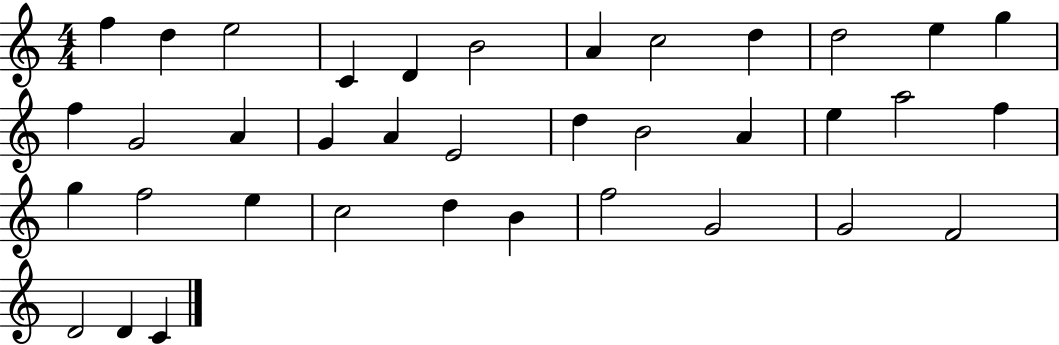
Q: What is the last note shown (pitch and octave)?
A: C4